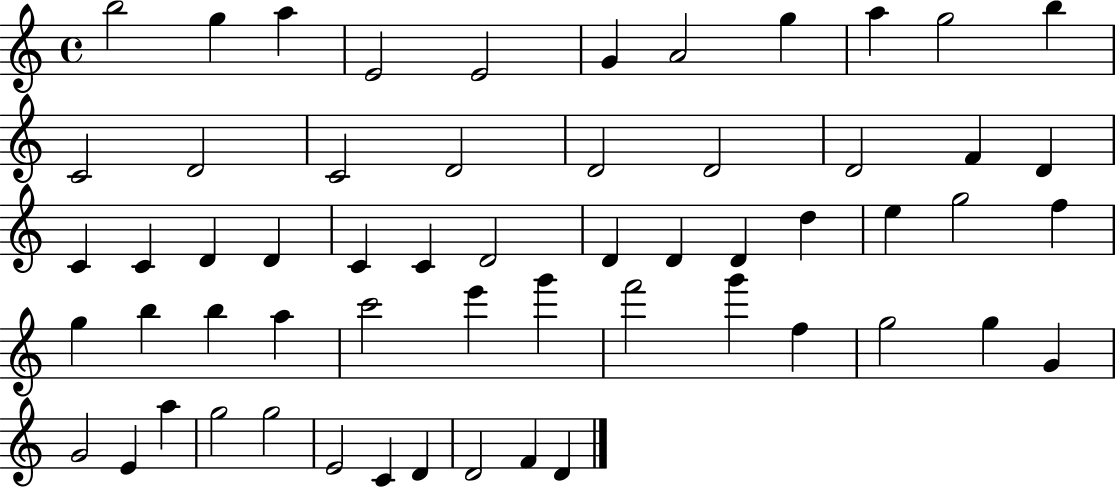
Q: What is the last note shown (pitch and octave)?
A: D4